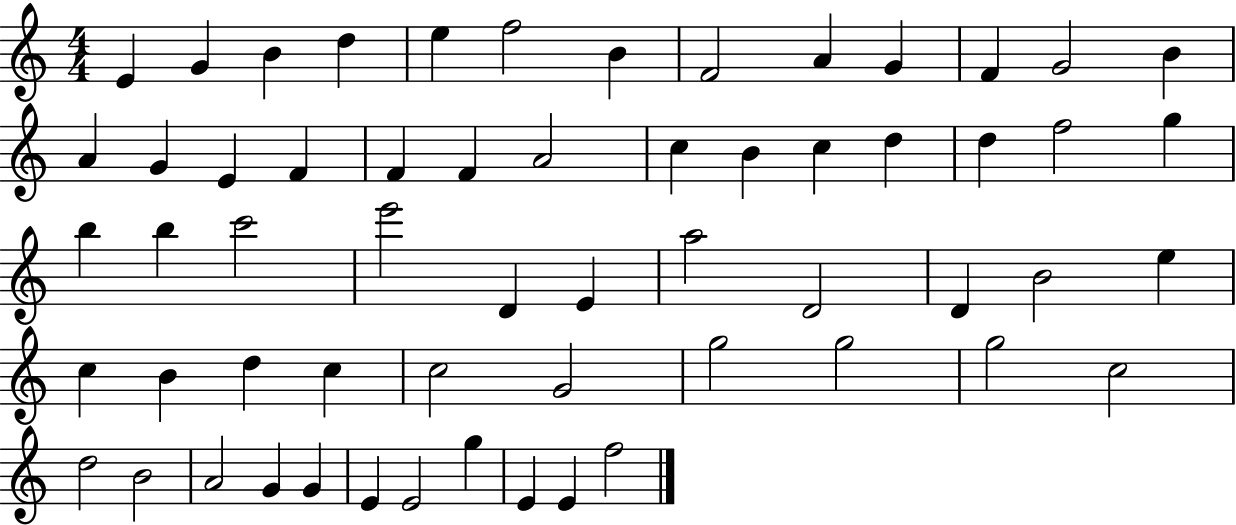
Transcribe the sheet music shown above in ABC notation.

X:1
T:
M:4/4
L:1/8
K:C
E2 G2 B2 d2 | e2 f4 B2 | F4 A2 G2 | F2 G4 B2 |
A2 G2 E2 F2 | F2 F2 A4 | c2 B2 c2 d2 | d2 f4 g2 |
b2 b2 c'4 | e'4 D2 E2 | a4 D4 | D2 B4 e2 |
c2 B2 d2 c2 | c4 G4 | g4 g4 | g4 c4 |
d4 B4 | A4 G2 G2 | E2 E4 g2 | E2 E2 f4 |]